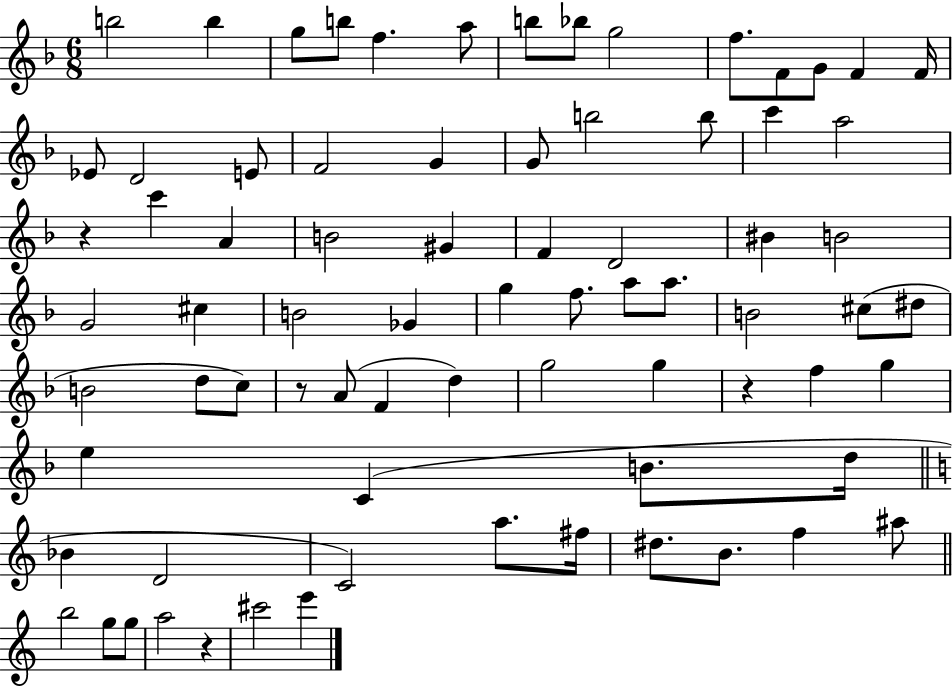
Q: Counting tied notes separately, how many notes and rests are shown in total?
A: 76